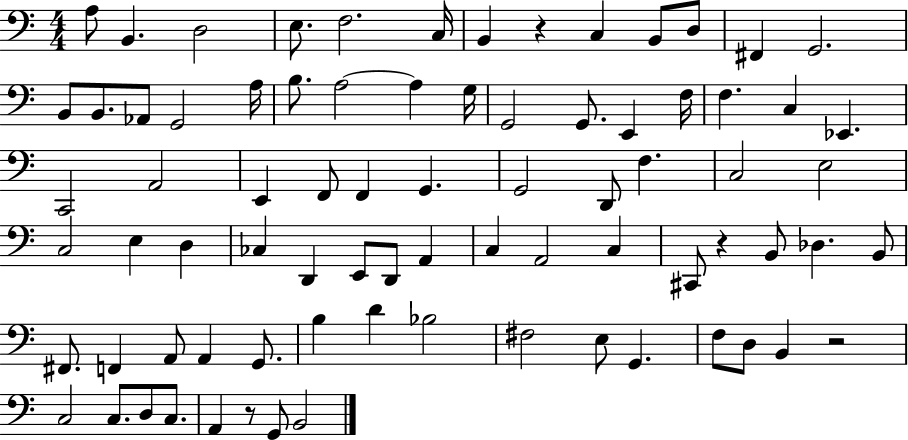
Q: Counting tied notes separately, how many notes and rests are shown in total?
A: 79